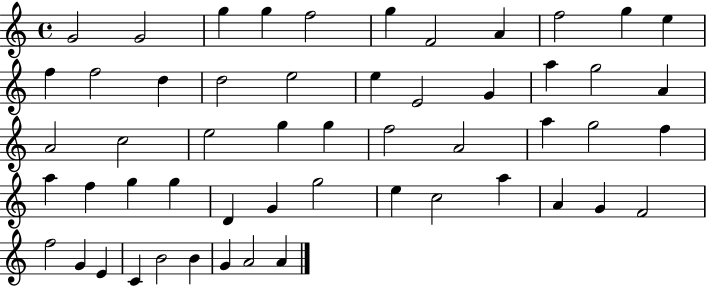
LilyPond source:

{
  \clef treble
  \time 4/4
  \defaultTimeSignature
  \key c \major
  g'2 g'2 | g''4 g''4 f''2 | g''4 f'2 a'4 | f''2 g''4 e''4 | \break f''4 f''2 d''4 | d''2 e''2 | e''4 e'2 g'4 | a''4 g''2 a'4 | \break a'2 c''2 | e''2 g''4 g''4 | f''2 a'2 | a''4 g''2 f''4 | \break a''4 f''4 g''4 g''4 | d'4 g'4 g''2 | e''4 c''2 a''4 | a'4 g'4 f'2 | \break f''2 g'4 e'4 | c'4 b'2 b'4 | g'4 a'2 a'4 | \bar "|."
}